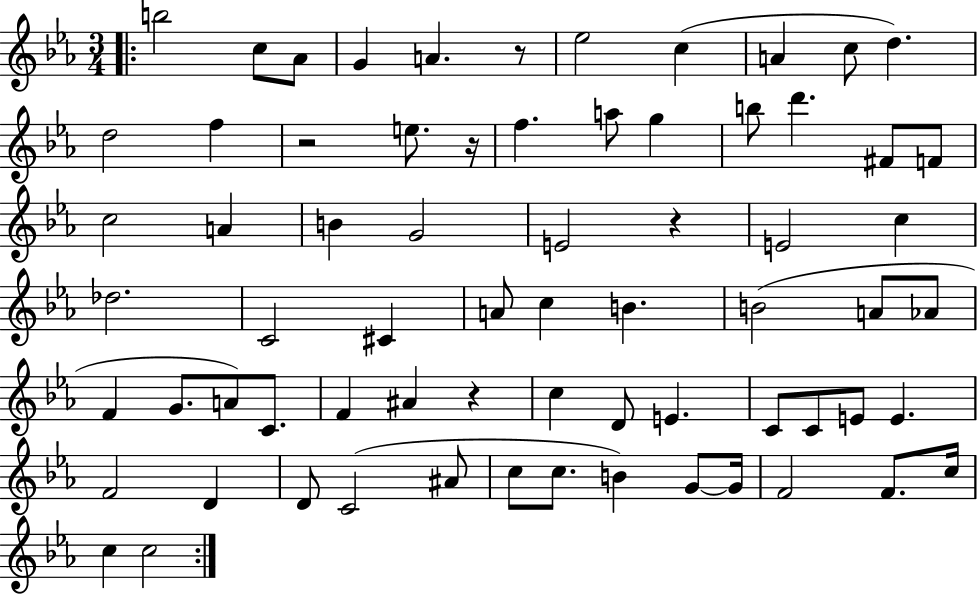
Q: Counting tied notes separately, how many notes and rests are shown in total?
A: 69